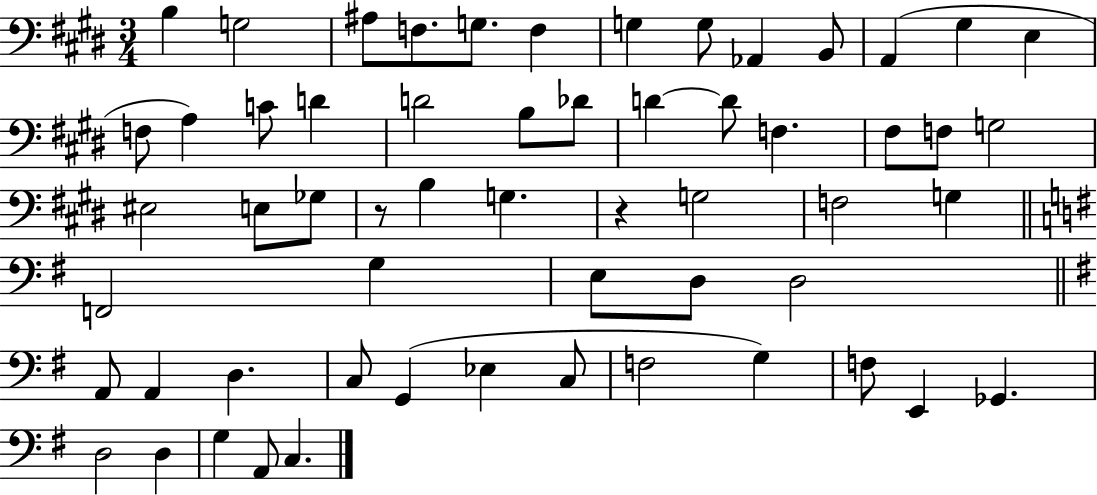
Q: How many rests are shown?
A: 2